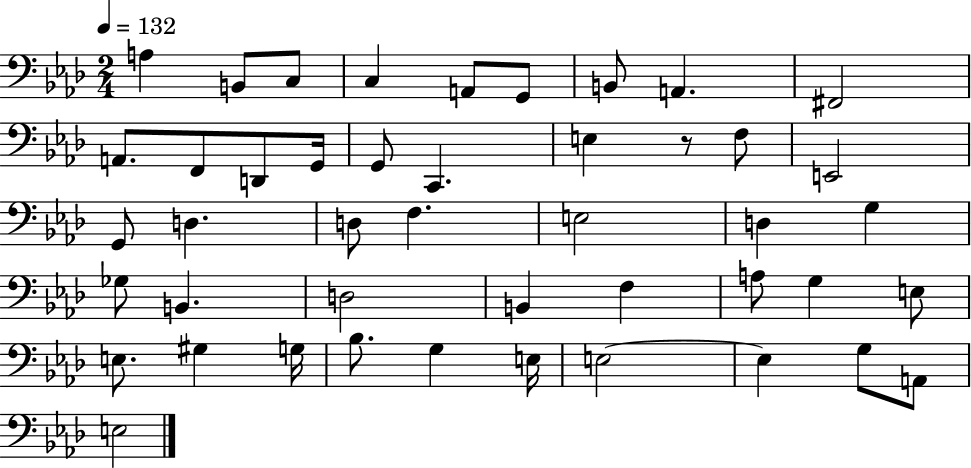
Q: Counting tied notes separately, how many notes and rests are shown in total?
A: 45